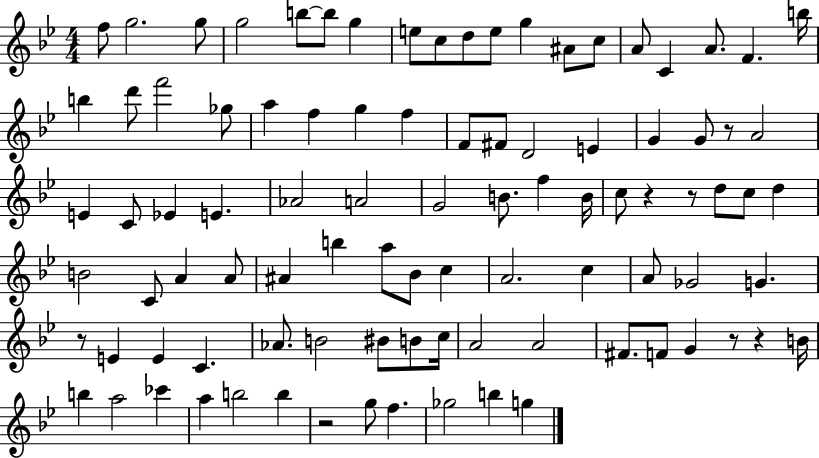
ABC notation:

X:1
T:
M:4/4
L:1/8
K:Bb
f g6 g | g4 =b- =b g2 | =e c d =e g2 ^A c | A C2 A3/2 F3 =b/2 |
=b2 d' f'4 _g | a2 f2 g2 f2 | F ^F D4 =E2 | G2 G z A4 |
=E2 C _E2 =E3 | _A4 =A4 | G4 =B3/2 f2 =B/2 | c z2 z d c d2 |
=B4 C A2 A | ^A2 =b2 =a _B c2 | A6 c2 | A _G4 =G3 |
z =E2 =E2 C3 | _A3/2 =B4 ^B =B c/2 | A4 A4 | ^F3/2 =F G2 z z2 =B/2 |
=b2 a4 _c'2 | a2 =b4 =b2 | z4 g f3 | _g4 =b2 =g2 |]